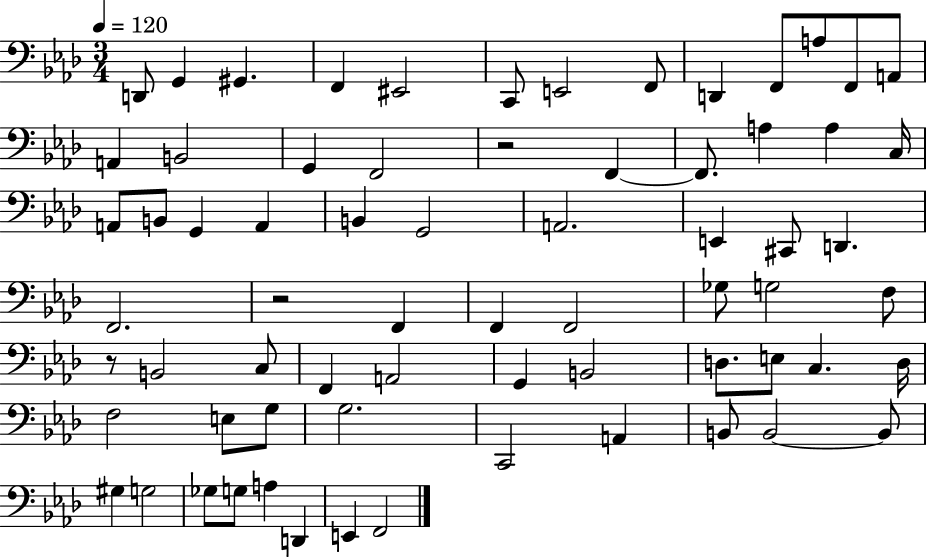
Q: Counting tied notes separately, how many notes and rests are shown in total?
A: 69